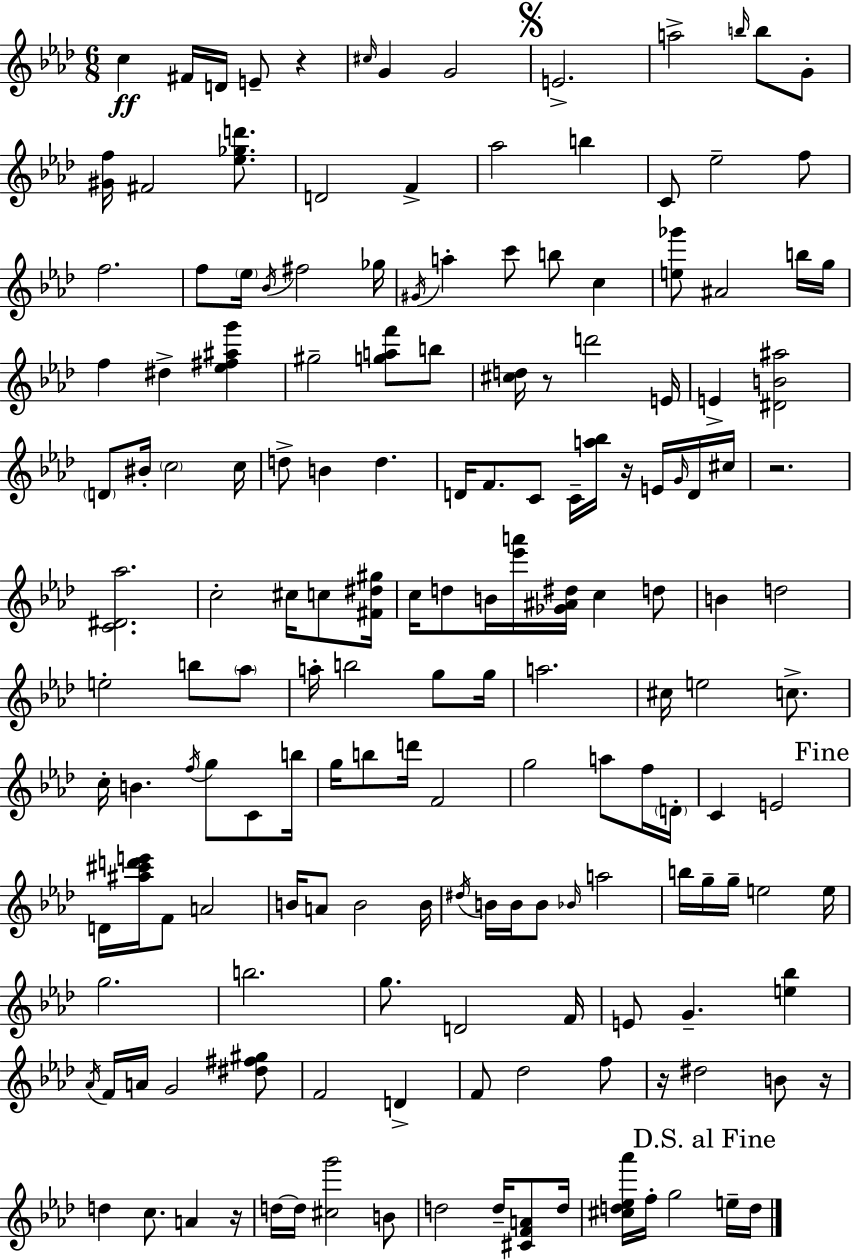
C5/q F#4/s D4/s E4/e R/q {C#5/s} G4/q G4/h E4/h. A5/h {B5/s} B5/e G4/e [G#4,F5]/s F#4/h [Eb5,Gb5,D6]/e. D4/h F4/q Ab5/h B5/q C4/e Eb5/h F5/e F5/h. F5/e Eb5/s {Bb4/s} F#5/h Gb5/s {G#4/s} A5/q C6/e B5/e C5/q [E5,Gb6]/e A#4/h B5/s G5/s F5/q D#5/q [Eb5,F#5,A#5,G6]/q G#5/h [G5,A5,F6]/e B5/e [C#5,D5]/s R/e D6/h E4/s E4/q [D#4,B4,A#5]/h D4/e B#4/s C5/h C5/s D5/e B4/q D5/q. D4/s F4/e. C4/e C4/s [A5,Bb5]/s R/s E4/s {G4/s} D4/s C#5/s R/h. [C4,D#4,Ab5]/h. C5/h C#5/s C5/e [F#4,D#5,G#5]/s C5/s D5/e B4/s [Eb6,A6]/s [Gb4,A#4,D#5]/s C5/q D5/e B4/q D5/h E5/h B5/e Ab5/e A5/s B5/h G5/e G5/s A5/h. C#5/s E5/h C5/e. C5/s B4/q. {F5/s} G5/e C4/e B5/s G5/s B5/e D6/s F4/h G5/h A5/e F5/s D4/s C4/q E4/h D4/s [A#5,C#6,D6,E6]/s F4/e A4/h B4/s A4/e B4/h B4/s {D#5/s} B4/s B4/s B4/e {Bb4/s} A5/h B5/s G5/s G5/s E5/h E5/s G5/h. B5/h. G5/e. D4/h F4/s E4/e G4/q. [E5,Bb5]/q {Ab4/s} F4/s A4/s G4/h [D#5,F#5,G#5]/e F4/h D4/q F4/e Db5/h F5/e R/s D#5/h B4/e R/s D5/q C5/e. A4/q R/s D5/s D5/s [C#5,G6]/h B4/e D5/h D5/s [C#4,F4,A4]/e D5/s [C#5,D5,Eb5,Ab6]/s F5/s G5/h E5/s D5/s